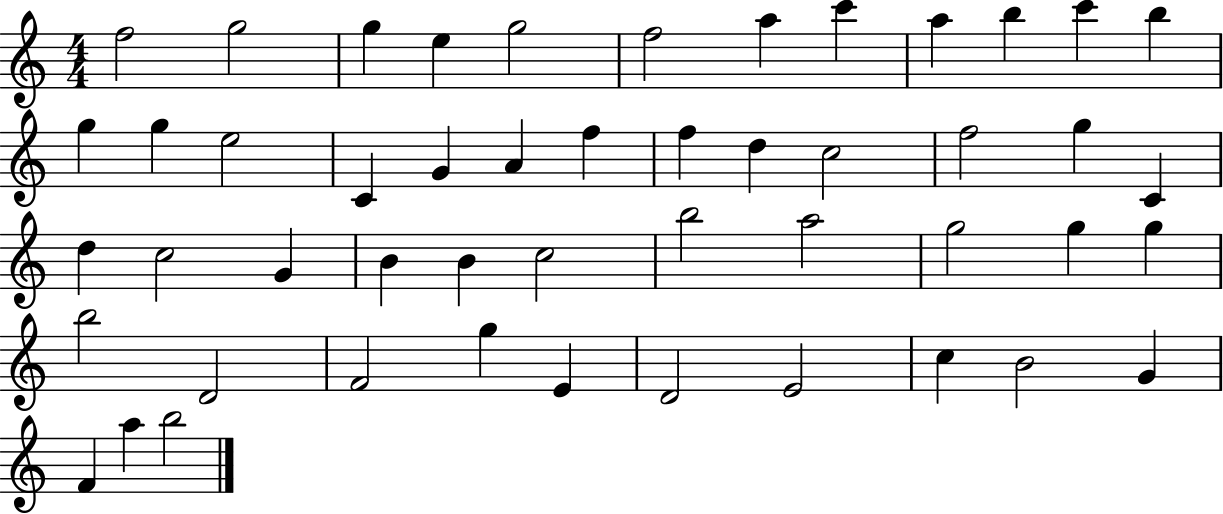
{
  \clef treble
  \numericTimeSignature
  \time 4/4
  \key c \major
  f''2 g''2 | g''4 e''4 g''2 | f''2 a''4 c'''4 | a''4 b''4 c'''4 b''4 | \break g''4 g''4 e''2 | c'4 g'4 a'4 f''4 | f''4 d''4 c''2 | f''2 g''4 c'4 | \break d''4 c''2 g'4 | b'4 b'4 c''2 | b''2 a''2 | g''2 g''4 g''4 | \break b''2 d'2 | f'2 g''4 e'4 | d'2 e'2 | c''4 b'2 g'4 | \break f'4 a''4 b''2 | \bar "|."
}